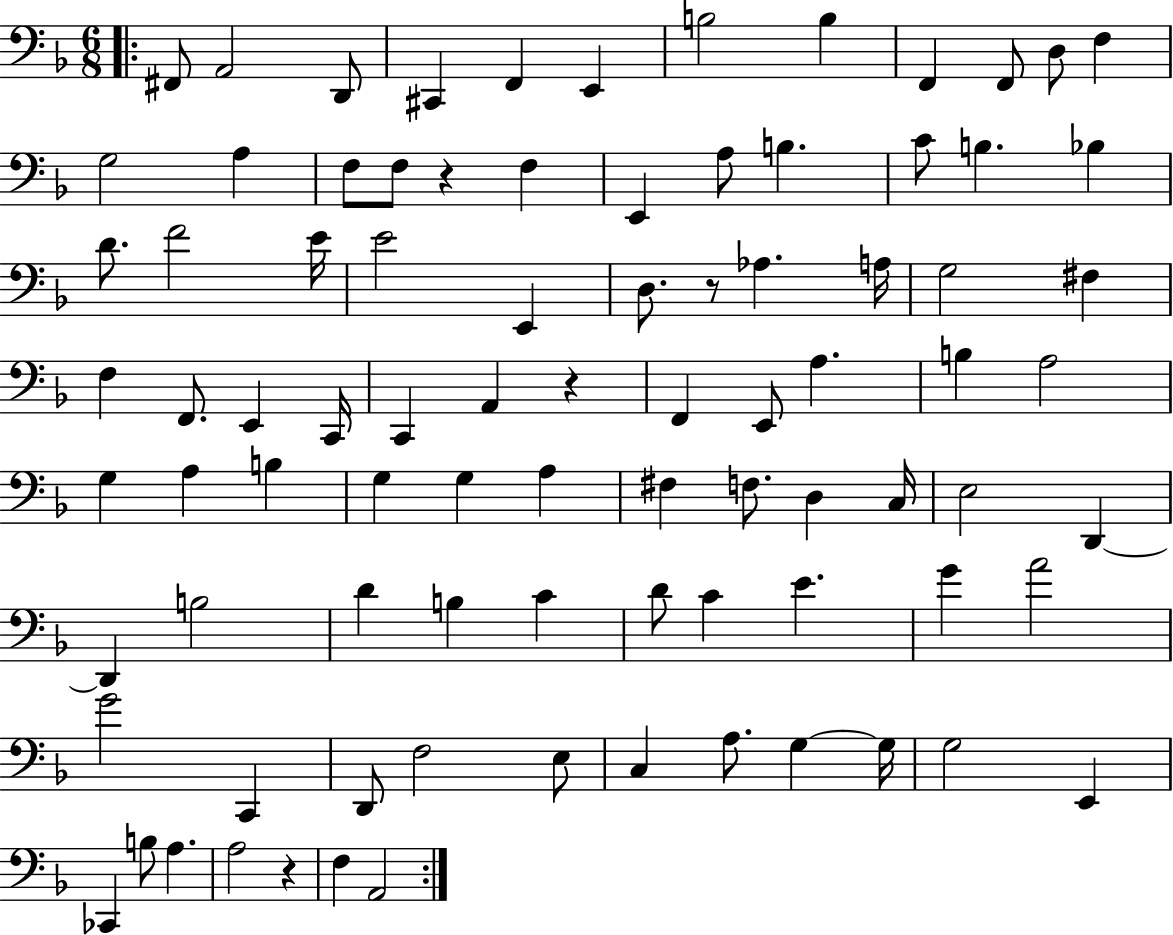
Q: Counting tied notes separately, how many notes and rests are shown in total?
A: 87